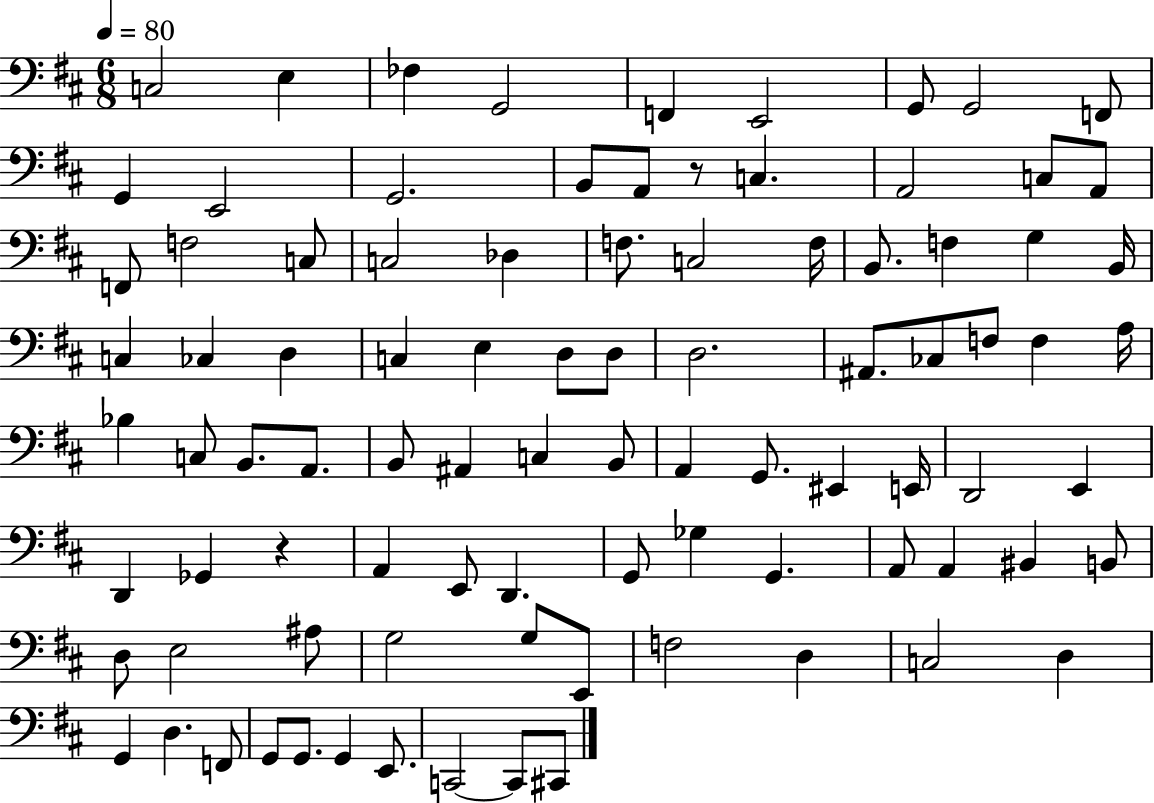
{
  \clef bass
  \numericTimeSignature
  \time 6/8
  \key d \major
  \tempo 4 = 80
  c2 e4 | fes4 g,2 | f,4 e,2 | g,8 g,2 f,8 | \break g,4 e,2 | g,2. | b,8 a,8 r8 c4. | a,2 c8 a,8 | \break f,8 f2 c8 | c2 des4 | f8. c2 f16 | b,8. f4 g4 b,16 | \break c4 ces4 d4 | c4 e4 d8 d8 | d2. | ais,8. ces8 f8 f4 a16 | \break bes4 c8 b,8. a,8. | b,8 ais,4 c4 b,8 | a,4 g,8. eis,4 e,16 | d,2 e,4 | \break d,4 ges,4 r4 | a,4 e,8 d,4. | g,8 ges4 g,4. | a,8 a,4 bis,4 b,8 | \break d8 e2 ais8 | g2 g8 e,8 | f2 d4 | c2 d4 | \break g,4 d4. f,8 | g,8 g,8. g,4 e,8. | c,2~ c,8 cis,8 | \bar "|."
}